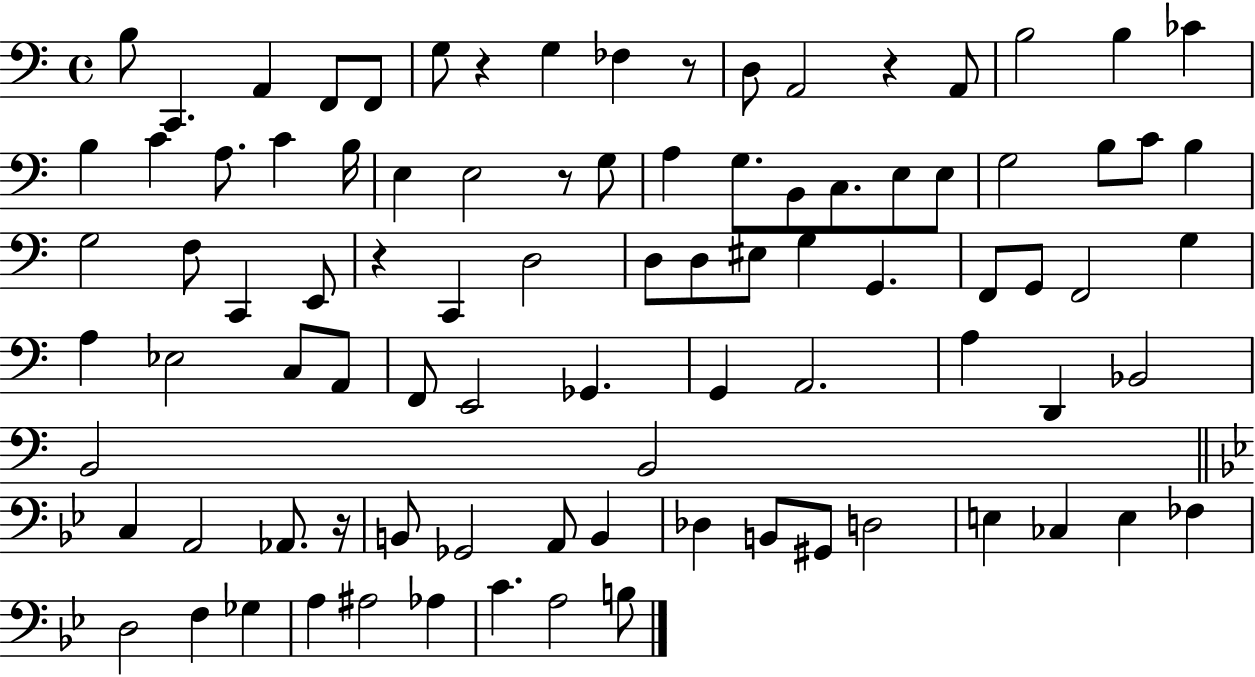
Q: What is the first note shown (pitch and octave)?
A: B3